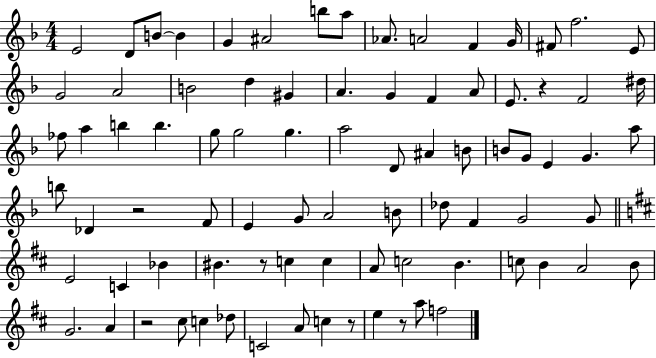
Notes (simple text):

E4/h D4/e B4/e B4/q G4/q A#4/h B5/e A5/e Ab4/e. A4/h F4/q G4/s F#4/e F5/h. E4/e G4/h A4/h B4/h D5/q G#4/q A4/q. G4/q F4/q A4/e E4/e. R/q F4/h D#5/s Fb5/e A5/q B5/q B5/q. G5/e G5/h G5/q. A5/h D4/e A#4/q B4/e B4/e G4/e E4/q G4/q. A5/e B5/e Db4/q R/h F4/e E4/q G4/e A4/h B4/e Db5/e F4/q G4/h G4/e E4/h C4/q Bb4/q B#4/q. R/e C5/q C5/q A4/e C5/h B4/q. C5/e B4/q A4/h B4/e G4/h. A4/q R/h C#5/e C5/q Db5/e C4/h A4/e C5/q R/e E5/q R/e A5/e F5/h